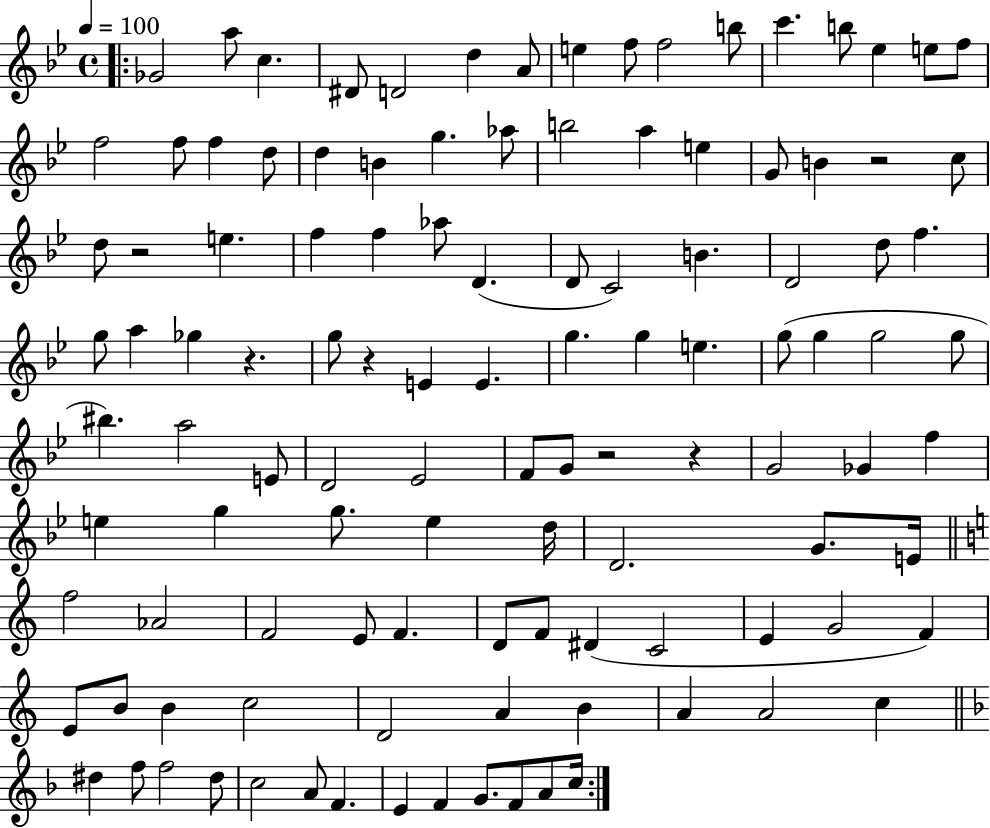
Gb4/h A5/e C5/q. D#4/e D4/h D5/q A4/e E5/q F5/e F5/h B5/e C6/q. B5/e Eb5/q E5/e F5/e F5/h F5/e F5/q D5/e D5/q B4/q G5/q. Ab5/e B5/h A5/q E5/q G4/e B4/q R/h C5/e D5/e R/h E5/q. F5/q F5/q Ab5/e D4/q. D4/e C4/h B4/q. D4/h D5/e F5/q. G5/e A5/q Gb5/q R/q. G5/e R/q E4/q E4/q. G5/q. G5/q E5/q. G5/e G5/q G5/h G5/e B#5/q. A5/h E4/e D4/h Eb4/h F4/e G4/e R/h R/q G4/h Gb4/q F5/q E5/q G5/q G5/e. E5/q D5/s D4/h. G4/e. E4/s F5/h Ab4/h F4/h E4/e F4/q. D4/e F4/e D#4/q C4/h E4/q G4/h F4/q E4/e B4/e B4/q C5/h D4/h A4/q B4/q A4/q A4/h C5/q D#5/q F5/e F5/h D#5/e C5/h A4/e F4/q. E4/q F4/q G4/e. F4/e A4/e C5/s